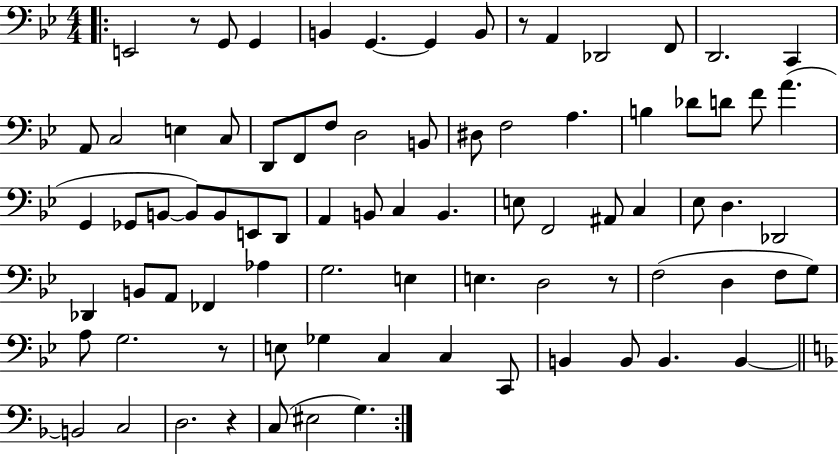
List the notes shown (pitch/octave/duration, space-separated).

E2/h R/e G2/e G2/q B2/q G2/q. G2/q B2/e R/e A2/q Db2/h F2/e D2/h. C2/q A2/e C3/h E3/q C3/e D2/e F2/e F3/e D3/h B2/e D#3/e F3/h A3/q. B3/q Db4/e D4/e F4/e A4/q. G2/q Gb2/e B2/e B2/e B2/e E2/e D2/e A2/q B2/e C3/q B2/q. E3/e F2/h A#2/e C3/q Eb3/e D3/q. Db2/h Db2/q B2/e A2/e Fb2/q Ab3/q G3/h. E3/q E3/q. D3/h R/e F3/h D3/q F3/e G3/e A3/e G3/h. R/e E3/e Gb3/q C3/q C3/q C2/e B2/q B2/e B2/q. B2/q B2/h C3/h D3/h. R/q C3/e E#3/h G3/q.